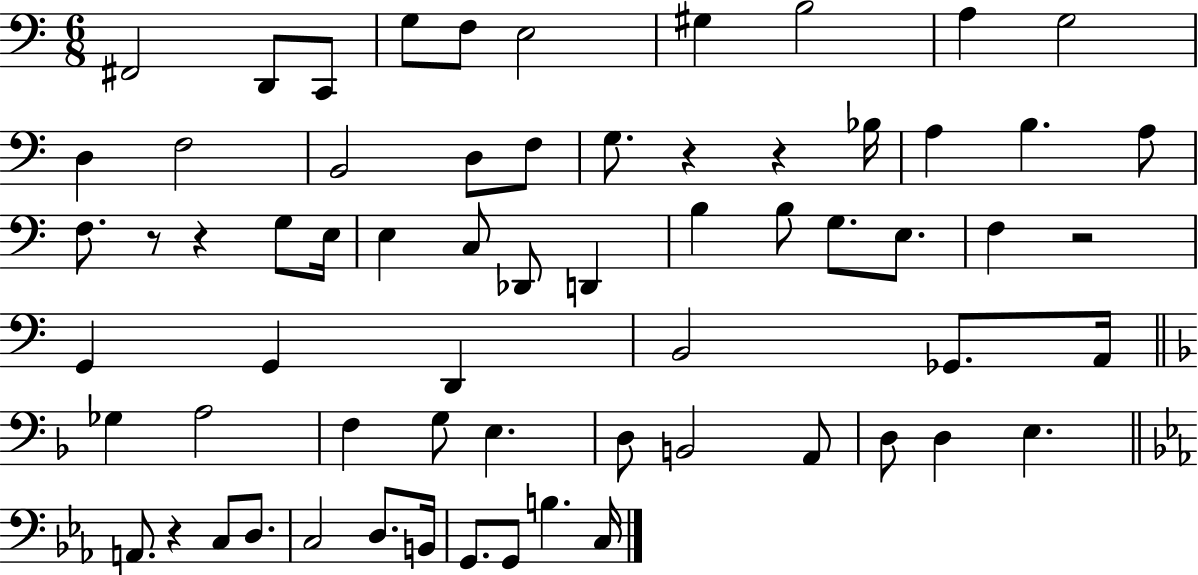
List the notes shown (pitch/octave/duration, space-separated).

F#2/h D2/e C2/e G3/e F3/e E3/h G#3/q B3/h A3/q G3/h D3/q F3/h B2/h D3/e F3/e G3/e. R/q R/q Bb3/s A3/q B3/q. A3/e F3/e. R/e R/q G3/e E3/s E3/q C3/e Db2/e D2/q B3/q B3/e G3/e. E3/e. F3/q R/h G2/q G2/q D2/q B2/h Gb2/e. A2/s Gb3/q A3/h F3/q G3/e E3/q. D3/e B2/h A2/e D3/e D3/q E3/q. A2/e. R/q C3/e D3/e. C3/h D3/e. B2/s G2/e. G2/e B3/q. C3/s